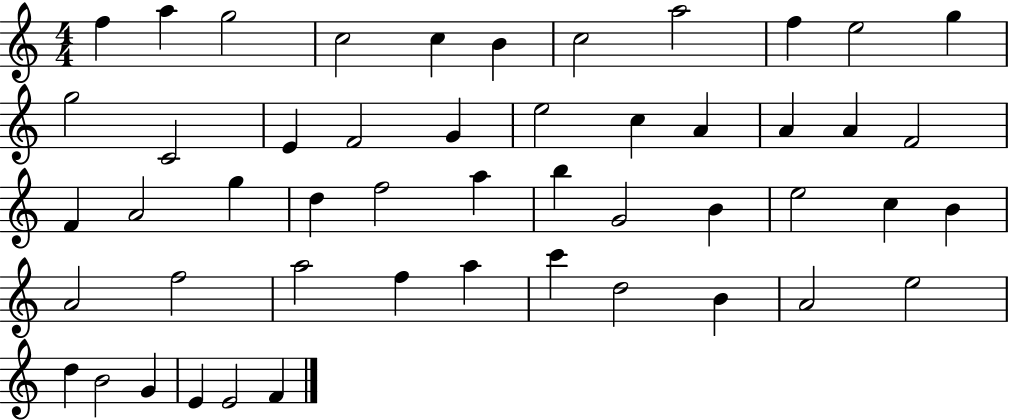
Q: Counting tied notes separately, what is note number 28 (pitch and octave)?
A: A5